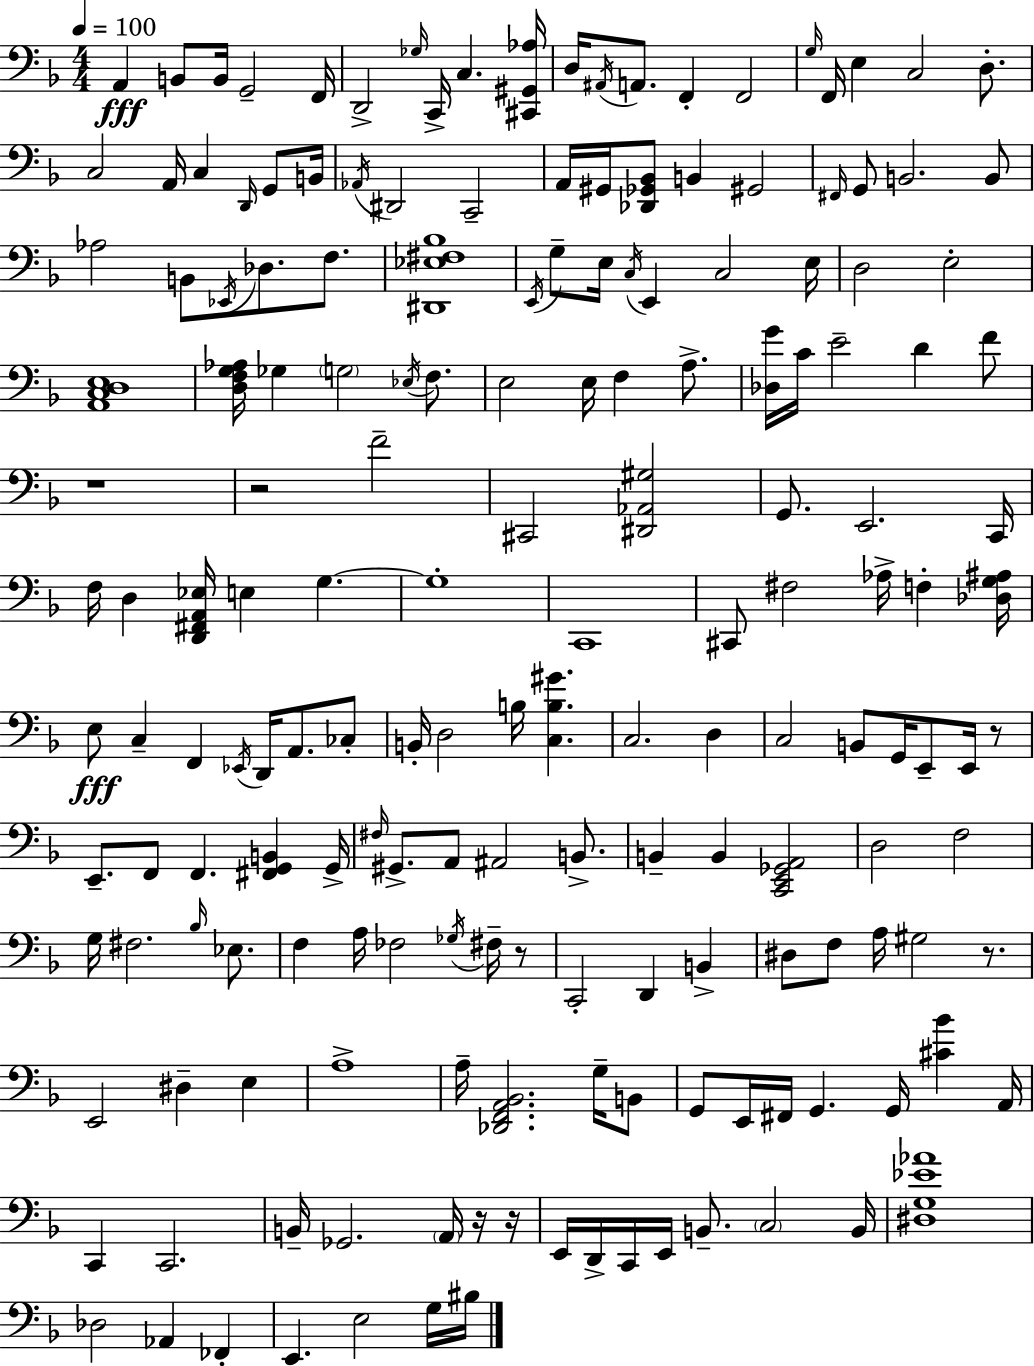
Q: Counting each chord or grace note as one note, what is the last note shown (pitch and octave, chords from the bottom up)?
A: B#3